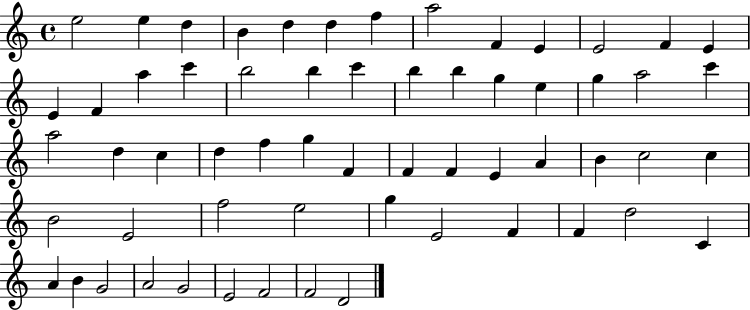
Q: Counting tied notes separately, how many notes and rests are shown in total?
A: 60